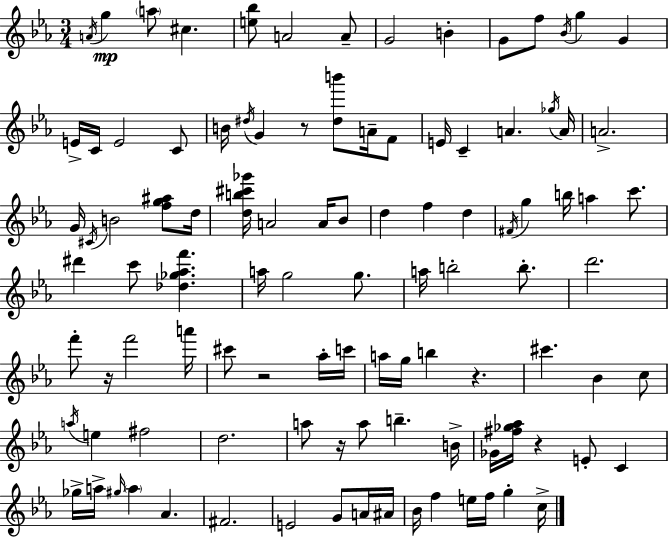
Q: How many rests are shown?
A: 6